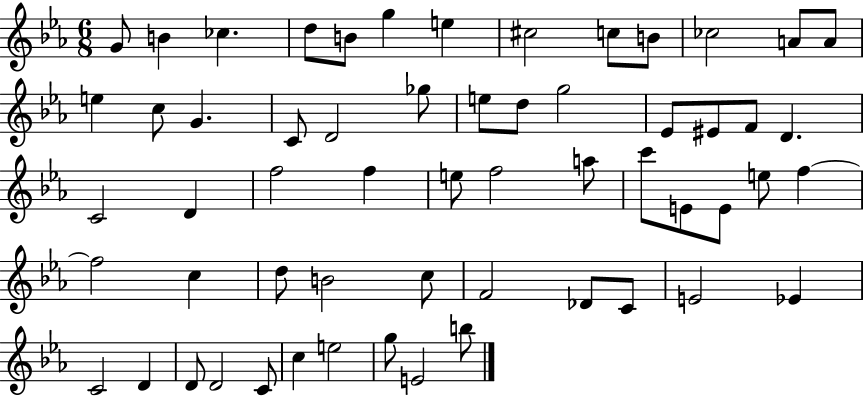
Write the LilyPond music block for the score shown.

{
  \clef treble
  \numericTimeSignature
  \time 6/8
  \key ees \major
  g'8 b'4 ces''4. | d''8 b'8 g''4 e''4 | cis''2 c''8 b'8 | ces''2 a'8 a'8 | \break e''4 c''8 g'4. | c'8 d'2 ges''8 | e''8 d''8 g''2 | ees'8 eis'8 f'8 d'4. | \break c'2 d'4 | f''2 f''4 | e''8 f''2 a''8 | c'''8 e'8 e'8 e''8 f''4~ | \break f''2 c''4 | d''8 b'2 c''8 | f'2 des'8 c'8 | e'2 ees'4 | \break c'2 d'4 | d'8 d'2 c'8 | c''4 e''2 | g''8 e'2 b''8 | \break \bar "|."
}